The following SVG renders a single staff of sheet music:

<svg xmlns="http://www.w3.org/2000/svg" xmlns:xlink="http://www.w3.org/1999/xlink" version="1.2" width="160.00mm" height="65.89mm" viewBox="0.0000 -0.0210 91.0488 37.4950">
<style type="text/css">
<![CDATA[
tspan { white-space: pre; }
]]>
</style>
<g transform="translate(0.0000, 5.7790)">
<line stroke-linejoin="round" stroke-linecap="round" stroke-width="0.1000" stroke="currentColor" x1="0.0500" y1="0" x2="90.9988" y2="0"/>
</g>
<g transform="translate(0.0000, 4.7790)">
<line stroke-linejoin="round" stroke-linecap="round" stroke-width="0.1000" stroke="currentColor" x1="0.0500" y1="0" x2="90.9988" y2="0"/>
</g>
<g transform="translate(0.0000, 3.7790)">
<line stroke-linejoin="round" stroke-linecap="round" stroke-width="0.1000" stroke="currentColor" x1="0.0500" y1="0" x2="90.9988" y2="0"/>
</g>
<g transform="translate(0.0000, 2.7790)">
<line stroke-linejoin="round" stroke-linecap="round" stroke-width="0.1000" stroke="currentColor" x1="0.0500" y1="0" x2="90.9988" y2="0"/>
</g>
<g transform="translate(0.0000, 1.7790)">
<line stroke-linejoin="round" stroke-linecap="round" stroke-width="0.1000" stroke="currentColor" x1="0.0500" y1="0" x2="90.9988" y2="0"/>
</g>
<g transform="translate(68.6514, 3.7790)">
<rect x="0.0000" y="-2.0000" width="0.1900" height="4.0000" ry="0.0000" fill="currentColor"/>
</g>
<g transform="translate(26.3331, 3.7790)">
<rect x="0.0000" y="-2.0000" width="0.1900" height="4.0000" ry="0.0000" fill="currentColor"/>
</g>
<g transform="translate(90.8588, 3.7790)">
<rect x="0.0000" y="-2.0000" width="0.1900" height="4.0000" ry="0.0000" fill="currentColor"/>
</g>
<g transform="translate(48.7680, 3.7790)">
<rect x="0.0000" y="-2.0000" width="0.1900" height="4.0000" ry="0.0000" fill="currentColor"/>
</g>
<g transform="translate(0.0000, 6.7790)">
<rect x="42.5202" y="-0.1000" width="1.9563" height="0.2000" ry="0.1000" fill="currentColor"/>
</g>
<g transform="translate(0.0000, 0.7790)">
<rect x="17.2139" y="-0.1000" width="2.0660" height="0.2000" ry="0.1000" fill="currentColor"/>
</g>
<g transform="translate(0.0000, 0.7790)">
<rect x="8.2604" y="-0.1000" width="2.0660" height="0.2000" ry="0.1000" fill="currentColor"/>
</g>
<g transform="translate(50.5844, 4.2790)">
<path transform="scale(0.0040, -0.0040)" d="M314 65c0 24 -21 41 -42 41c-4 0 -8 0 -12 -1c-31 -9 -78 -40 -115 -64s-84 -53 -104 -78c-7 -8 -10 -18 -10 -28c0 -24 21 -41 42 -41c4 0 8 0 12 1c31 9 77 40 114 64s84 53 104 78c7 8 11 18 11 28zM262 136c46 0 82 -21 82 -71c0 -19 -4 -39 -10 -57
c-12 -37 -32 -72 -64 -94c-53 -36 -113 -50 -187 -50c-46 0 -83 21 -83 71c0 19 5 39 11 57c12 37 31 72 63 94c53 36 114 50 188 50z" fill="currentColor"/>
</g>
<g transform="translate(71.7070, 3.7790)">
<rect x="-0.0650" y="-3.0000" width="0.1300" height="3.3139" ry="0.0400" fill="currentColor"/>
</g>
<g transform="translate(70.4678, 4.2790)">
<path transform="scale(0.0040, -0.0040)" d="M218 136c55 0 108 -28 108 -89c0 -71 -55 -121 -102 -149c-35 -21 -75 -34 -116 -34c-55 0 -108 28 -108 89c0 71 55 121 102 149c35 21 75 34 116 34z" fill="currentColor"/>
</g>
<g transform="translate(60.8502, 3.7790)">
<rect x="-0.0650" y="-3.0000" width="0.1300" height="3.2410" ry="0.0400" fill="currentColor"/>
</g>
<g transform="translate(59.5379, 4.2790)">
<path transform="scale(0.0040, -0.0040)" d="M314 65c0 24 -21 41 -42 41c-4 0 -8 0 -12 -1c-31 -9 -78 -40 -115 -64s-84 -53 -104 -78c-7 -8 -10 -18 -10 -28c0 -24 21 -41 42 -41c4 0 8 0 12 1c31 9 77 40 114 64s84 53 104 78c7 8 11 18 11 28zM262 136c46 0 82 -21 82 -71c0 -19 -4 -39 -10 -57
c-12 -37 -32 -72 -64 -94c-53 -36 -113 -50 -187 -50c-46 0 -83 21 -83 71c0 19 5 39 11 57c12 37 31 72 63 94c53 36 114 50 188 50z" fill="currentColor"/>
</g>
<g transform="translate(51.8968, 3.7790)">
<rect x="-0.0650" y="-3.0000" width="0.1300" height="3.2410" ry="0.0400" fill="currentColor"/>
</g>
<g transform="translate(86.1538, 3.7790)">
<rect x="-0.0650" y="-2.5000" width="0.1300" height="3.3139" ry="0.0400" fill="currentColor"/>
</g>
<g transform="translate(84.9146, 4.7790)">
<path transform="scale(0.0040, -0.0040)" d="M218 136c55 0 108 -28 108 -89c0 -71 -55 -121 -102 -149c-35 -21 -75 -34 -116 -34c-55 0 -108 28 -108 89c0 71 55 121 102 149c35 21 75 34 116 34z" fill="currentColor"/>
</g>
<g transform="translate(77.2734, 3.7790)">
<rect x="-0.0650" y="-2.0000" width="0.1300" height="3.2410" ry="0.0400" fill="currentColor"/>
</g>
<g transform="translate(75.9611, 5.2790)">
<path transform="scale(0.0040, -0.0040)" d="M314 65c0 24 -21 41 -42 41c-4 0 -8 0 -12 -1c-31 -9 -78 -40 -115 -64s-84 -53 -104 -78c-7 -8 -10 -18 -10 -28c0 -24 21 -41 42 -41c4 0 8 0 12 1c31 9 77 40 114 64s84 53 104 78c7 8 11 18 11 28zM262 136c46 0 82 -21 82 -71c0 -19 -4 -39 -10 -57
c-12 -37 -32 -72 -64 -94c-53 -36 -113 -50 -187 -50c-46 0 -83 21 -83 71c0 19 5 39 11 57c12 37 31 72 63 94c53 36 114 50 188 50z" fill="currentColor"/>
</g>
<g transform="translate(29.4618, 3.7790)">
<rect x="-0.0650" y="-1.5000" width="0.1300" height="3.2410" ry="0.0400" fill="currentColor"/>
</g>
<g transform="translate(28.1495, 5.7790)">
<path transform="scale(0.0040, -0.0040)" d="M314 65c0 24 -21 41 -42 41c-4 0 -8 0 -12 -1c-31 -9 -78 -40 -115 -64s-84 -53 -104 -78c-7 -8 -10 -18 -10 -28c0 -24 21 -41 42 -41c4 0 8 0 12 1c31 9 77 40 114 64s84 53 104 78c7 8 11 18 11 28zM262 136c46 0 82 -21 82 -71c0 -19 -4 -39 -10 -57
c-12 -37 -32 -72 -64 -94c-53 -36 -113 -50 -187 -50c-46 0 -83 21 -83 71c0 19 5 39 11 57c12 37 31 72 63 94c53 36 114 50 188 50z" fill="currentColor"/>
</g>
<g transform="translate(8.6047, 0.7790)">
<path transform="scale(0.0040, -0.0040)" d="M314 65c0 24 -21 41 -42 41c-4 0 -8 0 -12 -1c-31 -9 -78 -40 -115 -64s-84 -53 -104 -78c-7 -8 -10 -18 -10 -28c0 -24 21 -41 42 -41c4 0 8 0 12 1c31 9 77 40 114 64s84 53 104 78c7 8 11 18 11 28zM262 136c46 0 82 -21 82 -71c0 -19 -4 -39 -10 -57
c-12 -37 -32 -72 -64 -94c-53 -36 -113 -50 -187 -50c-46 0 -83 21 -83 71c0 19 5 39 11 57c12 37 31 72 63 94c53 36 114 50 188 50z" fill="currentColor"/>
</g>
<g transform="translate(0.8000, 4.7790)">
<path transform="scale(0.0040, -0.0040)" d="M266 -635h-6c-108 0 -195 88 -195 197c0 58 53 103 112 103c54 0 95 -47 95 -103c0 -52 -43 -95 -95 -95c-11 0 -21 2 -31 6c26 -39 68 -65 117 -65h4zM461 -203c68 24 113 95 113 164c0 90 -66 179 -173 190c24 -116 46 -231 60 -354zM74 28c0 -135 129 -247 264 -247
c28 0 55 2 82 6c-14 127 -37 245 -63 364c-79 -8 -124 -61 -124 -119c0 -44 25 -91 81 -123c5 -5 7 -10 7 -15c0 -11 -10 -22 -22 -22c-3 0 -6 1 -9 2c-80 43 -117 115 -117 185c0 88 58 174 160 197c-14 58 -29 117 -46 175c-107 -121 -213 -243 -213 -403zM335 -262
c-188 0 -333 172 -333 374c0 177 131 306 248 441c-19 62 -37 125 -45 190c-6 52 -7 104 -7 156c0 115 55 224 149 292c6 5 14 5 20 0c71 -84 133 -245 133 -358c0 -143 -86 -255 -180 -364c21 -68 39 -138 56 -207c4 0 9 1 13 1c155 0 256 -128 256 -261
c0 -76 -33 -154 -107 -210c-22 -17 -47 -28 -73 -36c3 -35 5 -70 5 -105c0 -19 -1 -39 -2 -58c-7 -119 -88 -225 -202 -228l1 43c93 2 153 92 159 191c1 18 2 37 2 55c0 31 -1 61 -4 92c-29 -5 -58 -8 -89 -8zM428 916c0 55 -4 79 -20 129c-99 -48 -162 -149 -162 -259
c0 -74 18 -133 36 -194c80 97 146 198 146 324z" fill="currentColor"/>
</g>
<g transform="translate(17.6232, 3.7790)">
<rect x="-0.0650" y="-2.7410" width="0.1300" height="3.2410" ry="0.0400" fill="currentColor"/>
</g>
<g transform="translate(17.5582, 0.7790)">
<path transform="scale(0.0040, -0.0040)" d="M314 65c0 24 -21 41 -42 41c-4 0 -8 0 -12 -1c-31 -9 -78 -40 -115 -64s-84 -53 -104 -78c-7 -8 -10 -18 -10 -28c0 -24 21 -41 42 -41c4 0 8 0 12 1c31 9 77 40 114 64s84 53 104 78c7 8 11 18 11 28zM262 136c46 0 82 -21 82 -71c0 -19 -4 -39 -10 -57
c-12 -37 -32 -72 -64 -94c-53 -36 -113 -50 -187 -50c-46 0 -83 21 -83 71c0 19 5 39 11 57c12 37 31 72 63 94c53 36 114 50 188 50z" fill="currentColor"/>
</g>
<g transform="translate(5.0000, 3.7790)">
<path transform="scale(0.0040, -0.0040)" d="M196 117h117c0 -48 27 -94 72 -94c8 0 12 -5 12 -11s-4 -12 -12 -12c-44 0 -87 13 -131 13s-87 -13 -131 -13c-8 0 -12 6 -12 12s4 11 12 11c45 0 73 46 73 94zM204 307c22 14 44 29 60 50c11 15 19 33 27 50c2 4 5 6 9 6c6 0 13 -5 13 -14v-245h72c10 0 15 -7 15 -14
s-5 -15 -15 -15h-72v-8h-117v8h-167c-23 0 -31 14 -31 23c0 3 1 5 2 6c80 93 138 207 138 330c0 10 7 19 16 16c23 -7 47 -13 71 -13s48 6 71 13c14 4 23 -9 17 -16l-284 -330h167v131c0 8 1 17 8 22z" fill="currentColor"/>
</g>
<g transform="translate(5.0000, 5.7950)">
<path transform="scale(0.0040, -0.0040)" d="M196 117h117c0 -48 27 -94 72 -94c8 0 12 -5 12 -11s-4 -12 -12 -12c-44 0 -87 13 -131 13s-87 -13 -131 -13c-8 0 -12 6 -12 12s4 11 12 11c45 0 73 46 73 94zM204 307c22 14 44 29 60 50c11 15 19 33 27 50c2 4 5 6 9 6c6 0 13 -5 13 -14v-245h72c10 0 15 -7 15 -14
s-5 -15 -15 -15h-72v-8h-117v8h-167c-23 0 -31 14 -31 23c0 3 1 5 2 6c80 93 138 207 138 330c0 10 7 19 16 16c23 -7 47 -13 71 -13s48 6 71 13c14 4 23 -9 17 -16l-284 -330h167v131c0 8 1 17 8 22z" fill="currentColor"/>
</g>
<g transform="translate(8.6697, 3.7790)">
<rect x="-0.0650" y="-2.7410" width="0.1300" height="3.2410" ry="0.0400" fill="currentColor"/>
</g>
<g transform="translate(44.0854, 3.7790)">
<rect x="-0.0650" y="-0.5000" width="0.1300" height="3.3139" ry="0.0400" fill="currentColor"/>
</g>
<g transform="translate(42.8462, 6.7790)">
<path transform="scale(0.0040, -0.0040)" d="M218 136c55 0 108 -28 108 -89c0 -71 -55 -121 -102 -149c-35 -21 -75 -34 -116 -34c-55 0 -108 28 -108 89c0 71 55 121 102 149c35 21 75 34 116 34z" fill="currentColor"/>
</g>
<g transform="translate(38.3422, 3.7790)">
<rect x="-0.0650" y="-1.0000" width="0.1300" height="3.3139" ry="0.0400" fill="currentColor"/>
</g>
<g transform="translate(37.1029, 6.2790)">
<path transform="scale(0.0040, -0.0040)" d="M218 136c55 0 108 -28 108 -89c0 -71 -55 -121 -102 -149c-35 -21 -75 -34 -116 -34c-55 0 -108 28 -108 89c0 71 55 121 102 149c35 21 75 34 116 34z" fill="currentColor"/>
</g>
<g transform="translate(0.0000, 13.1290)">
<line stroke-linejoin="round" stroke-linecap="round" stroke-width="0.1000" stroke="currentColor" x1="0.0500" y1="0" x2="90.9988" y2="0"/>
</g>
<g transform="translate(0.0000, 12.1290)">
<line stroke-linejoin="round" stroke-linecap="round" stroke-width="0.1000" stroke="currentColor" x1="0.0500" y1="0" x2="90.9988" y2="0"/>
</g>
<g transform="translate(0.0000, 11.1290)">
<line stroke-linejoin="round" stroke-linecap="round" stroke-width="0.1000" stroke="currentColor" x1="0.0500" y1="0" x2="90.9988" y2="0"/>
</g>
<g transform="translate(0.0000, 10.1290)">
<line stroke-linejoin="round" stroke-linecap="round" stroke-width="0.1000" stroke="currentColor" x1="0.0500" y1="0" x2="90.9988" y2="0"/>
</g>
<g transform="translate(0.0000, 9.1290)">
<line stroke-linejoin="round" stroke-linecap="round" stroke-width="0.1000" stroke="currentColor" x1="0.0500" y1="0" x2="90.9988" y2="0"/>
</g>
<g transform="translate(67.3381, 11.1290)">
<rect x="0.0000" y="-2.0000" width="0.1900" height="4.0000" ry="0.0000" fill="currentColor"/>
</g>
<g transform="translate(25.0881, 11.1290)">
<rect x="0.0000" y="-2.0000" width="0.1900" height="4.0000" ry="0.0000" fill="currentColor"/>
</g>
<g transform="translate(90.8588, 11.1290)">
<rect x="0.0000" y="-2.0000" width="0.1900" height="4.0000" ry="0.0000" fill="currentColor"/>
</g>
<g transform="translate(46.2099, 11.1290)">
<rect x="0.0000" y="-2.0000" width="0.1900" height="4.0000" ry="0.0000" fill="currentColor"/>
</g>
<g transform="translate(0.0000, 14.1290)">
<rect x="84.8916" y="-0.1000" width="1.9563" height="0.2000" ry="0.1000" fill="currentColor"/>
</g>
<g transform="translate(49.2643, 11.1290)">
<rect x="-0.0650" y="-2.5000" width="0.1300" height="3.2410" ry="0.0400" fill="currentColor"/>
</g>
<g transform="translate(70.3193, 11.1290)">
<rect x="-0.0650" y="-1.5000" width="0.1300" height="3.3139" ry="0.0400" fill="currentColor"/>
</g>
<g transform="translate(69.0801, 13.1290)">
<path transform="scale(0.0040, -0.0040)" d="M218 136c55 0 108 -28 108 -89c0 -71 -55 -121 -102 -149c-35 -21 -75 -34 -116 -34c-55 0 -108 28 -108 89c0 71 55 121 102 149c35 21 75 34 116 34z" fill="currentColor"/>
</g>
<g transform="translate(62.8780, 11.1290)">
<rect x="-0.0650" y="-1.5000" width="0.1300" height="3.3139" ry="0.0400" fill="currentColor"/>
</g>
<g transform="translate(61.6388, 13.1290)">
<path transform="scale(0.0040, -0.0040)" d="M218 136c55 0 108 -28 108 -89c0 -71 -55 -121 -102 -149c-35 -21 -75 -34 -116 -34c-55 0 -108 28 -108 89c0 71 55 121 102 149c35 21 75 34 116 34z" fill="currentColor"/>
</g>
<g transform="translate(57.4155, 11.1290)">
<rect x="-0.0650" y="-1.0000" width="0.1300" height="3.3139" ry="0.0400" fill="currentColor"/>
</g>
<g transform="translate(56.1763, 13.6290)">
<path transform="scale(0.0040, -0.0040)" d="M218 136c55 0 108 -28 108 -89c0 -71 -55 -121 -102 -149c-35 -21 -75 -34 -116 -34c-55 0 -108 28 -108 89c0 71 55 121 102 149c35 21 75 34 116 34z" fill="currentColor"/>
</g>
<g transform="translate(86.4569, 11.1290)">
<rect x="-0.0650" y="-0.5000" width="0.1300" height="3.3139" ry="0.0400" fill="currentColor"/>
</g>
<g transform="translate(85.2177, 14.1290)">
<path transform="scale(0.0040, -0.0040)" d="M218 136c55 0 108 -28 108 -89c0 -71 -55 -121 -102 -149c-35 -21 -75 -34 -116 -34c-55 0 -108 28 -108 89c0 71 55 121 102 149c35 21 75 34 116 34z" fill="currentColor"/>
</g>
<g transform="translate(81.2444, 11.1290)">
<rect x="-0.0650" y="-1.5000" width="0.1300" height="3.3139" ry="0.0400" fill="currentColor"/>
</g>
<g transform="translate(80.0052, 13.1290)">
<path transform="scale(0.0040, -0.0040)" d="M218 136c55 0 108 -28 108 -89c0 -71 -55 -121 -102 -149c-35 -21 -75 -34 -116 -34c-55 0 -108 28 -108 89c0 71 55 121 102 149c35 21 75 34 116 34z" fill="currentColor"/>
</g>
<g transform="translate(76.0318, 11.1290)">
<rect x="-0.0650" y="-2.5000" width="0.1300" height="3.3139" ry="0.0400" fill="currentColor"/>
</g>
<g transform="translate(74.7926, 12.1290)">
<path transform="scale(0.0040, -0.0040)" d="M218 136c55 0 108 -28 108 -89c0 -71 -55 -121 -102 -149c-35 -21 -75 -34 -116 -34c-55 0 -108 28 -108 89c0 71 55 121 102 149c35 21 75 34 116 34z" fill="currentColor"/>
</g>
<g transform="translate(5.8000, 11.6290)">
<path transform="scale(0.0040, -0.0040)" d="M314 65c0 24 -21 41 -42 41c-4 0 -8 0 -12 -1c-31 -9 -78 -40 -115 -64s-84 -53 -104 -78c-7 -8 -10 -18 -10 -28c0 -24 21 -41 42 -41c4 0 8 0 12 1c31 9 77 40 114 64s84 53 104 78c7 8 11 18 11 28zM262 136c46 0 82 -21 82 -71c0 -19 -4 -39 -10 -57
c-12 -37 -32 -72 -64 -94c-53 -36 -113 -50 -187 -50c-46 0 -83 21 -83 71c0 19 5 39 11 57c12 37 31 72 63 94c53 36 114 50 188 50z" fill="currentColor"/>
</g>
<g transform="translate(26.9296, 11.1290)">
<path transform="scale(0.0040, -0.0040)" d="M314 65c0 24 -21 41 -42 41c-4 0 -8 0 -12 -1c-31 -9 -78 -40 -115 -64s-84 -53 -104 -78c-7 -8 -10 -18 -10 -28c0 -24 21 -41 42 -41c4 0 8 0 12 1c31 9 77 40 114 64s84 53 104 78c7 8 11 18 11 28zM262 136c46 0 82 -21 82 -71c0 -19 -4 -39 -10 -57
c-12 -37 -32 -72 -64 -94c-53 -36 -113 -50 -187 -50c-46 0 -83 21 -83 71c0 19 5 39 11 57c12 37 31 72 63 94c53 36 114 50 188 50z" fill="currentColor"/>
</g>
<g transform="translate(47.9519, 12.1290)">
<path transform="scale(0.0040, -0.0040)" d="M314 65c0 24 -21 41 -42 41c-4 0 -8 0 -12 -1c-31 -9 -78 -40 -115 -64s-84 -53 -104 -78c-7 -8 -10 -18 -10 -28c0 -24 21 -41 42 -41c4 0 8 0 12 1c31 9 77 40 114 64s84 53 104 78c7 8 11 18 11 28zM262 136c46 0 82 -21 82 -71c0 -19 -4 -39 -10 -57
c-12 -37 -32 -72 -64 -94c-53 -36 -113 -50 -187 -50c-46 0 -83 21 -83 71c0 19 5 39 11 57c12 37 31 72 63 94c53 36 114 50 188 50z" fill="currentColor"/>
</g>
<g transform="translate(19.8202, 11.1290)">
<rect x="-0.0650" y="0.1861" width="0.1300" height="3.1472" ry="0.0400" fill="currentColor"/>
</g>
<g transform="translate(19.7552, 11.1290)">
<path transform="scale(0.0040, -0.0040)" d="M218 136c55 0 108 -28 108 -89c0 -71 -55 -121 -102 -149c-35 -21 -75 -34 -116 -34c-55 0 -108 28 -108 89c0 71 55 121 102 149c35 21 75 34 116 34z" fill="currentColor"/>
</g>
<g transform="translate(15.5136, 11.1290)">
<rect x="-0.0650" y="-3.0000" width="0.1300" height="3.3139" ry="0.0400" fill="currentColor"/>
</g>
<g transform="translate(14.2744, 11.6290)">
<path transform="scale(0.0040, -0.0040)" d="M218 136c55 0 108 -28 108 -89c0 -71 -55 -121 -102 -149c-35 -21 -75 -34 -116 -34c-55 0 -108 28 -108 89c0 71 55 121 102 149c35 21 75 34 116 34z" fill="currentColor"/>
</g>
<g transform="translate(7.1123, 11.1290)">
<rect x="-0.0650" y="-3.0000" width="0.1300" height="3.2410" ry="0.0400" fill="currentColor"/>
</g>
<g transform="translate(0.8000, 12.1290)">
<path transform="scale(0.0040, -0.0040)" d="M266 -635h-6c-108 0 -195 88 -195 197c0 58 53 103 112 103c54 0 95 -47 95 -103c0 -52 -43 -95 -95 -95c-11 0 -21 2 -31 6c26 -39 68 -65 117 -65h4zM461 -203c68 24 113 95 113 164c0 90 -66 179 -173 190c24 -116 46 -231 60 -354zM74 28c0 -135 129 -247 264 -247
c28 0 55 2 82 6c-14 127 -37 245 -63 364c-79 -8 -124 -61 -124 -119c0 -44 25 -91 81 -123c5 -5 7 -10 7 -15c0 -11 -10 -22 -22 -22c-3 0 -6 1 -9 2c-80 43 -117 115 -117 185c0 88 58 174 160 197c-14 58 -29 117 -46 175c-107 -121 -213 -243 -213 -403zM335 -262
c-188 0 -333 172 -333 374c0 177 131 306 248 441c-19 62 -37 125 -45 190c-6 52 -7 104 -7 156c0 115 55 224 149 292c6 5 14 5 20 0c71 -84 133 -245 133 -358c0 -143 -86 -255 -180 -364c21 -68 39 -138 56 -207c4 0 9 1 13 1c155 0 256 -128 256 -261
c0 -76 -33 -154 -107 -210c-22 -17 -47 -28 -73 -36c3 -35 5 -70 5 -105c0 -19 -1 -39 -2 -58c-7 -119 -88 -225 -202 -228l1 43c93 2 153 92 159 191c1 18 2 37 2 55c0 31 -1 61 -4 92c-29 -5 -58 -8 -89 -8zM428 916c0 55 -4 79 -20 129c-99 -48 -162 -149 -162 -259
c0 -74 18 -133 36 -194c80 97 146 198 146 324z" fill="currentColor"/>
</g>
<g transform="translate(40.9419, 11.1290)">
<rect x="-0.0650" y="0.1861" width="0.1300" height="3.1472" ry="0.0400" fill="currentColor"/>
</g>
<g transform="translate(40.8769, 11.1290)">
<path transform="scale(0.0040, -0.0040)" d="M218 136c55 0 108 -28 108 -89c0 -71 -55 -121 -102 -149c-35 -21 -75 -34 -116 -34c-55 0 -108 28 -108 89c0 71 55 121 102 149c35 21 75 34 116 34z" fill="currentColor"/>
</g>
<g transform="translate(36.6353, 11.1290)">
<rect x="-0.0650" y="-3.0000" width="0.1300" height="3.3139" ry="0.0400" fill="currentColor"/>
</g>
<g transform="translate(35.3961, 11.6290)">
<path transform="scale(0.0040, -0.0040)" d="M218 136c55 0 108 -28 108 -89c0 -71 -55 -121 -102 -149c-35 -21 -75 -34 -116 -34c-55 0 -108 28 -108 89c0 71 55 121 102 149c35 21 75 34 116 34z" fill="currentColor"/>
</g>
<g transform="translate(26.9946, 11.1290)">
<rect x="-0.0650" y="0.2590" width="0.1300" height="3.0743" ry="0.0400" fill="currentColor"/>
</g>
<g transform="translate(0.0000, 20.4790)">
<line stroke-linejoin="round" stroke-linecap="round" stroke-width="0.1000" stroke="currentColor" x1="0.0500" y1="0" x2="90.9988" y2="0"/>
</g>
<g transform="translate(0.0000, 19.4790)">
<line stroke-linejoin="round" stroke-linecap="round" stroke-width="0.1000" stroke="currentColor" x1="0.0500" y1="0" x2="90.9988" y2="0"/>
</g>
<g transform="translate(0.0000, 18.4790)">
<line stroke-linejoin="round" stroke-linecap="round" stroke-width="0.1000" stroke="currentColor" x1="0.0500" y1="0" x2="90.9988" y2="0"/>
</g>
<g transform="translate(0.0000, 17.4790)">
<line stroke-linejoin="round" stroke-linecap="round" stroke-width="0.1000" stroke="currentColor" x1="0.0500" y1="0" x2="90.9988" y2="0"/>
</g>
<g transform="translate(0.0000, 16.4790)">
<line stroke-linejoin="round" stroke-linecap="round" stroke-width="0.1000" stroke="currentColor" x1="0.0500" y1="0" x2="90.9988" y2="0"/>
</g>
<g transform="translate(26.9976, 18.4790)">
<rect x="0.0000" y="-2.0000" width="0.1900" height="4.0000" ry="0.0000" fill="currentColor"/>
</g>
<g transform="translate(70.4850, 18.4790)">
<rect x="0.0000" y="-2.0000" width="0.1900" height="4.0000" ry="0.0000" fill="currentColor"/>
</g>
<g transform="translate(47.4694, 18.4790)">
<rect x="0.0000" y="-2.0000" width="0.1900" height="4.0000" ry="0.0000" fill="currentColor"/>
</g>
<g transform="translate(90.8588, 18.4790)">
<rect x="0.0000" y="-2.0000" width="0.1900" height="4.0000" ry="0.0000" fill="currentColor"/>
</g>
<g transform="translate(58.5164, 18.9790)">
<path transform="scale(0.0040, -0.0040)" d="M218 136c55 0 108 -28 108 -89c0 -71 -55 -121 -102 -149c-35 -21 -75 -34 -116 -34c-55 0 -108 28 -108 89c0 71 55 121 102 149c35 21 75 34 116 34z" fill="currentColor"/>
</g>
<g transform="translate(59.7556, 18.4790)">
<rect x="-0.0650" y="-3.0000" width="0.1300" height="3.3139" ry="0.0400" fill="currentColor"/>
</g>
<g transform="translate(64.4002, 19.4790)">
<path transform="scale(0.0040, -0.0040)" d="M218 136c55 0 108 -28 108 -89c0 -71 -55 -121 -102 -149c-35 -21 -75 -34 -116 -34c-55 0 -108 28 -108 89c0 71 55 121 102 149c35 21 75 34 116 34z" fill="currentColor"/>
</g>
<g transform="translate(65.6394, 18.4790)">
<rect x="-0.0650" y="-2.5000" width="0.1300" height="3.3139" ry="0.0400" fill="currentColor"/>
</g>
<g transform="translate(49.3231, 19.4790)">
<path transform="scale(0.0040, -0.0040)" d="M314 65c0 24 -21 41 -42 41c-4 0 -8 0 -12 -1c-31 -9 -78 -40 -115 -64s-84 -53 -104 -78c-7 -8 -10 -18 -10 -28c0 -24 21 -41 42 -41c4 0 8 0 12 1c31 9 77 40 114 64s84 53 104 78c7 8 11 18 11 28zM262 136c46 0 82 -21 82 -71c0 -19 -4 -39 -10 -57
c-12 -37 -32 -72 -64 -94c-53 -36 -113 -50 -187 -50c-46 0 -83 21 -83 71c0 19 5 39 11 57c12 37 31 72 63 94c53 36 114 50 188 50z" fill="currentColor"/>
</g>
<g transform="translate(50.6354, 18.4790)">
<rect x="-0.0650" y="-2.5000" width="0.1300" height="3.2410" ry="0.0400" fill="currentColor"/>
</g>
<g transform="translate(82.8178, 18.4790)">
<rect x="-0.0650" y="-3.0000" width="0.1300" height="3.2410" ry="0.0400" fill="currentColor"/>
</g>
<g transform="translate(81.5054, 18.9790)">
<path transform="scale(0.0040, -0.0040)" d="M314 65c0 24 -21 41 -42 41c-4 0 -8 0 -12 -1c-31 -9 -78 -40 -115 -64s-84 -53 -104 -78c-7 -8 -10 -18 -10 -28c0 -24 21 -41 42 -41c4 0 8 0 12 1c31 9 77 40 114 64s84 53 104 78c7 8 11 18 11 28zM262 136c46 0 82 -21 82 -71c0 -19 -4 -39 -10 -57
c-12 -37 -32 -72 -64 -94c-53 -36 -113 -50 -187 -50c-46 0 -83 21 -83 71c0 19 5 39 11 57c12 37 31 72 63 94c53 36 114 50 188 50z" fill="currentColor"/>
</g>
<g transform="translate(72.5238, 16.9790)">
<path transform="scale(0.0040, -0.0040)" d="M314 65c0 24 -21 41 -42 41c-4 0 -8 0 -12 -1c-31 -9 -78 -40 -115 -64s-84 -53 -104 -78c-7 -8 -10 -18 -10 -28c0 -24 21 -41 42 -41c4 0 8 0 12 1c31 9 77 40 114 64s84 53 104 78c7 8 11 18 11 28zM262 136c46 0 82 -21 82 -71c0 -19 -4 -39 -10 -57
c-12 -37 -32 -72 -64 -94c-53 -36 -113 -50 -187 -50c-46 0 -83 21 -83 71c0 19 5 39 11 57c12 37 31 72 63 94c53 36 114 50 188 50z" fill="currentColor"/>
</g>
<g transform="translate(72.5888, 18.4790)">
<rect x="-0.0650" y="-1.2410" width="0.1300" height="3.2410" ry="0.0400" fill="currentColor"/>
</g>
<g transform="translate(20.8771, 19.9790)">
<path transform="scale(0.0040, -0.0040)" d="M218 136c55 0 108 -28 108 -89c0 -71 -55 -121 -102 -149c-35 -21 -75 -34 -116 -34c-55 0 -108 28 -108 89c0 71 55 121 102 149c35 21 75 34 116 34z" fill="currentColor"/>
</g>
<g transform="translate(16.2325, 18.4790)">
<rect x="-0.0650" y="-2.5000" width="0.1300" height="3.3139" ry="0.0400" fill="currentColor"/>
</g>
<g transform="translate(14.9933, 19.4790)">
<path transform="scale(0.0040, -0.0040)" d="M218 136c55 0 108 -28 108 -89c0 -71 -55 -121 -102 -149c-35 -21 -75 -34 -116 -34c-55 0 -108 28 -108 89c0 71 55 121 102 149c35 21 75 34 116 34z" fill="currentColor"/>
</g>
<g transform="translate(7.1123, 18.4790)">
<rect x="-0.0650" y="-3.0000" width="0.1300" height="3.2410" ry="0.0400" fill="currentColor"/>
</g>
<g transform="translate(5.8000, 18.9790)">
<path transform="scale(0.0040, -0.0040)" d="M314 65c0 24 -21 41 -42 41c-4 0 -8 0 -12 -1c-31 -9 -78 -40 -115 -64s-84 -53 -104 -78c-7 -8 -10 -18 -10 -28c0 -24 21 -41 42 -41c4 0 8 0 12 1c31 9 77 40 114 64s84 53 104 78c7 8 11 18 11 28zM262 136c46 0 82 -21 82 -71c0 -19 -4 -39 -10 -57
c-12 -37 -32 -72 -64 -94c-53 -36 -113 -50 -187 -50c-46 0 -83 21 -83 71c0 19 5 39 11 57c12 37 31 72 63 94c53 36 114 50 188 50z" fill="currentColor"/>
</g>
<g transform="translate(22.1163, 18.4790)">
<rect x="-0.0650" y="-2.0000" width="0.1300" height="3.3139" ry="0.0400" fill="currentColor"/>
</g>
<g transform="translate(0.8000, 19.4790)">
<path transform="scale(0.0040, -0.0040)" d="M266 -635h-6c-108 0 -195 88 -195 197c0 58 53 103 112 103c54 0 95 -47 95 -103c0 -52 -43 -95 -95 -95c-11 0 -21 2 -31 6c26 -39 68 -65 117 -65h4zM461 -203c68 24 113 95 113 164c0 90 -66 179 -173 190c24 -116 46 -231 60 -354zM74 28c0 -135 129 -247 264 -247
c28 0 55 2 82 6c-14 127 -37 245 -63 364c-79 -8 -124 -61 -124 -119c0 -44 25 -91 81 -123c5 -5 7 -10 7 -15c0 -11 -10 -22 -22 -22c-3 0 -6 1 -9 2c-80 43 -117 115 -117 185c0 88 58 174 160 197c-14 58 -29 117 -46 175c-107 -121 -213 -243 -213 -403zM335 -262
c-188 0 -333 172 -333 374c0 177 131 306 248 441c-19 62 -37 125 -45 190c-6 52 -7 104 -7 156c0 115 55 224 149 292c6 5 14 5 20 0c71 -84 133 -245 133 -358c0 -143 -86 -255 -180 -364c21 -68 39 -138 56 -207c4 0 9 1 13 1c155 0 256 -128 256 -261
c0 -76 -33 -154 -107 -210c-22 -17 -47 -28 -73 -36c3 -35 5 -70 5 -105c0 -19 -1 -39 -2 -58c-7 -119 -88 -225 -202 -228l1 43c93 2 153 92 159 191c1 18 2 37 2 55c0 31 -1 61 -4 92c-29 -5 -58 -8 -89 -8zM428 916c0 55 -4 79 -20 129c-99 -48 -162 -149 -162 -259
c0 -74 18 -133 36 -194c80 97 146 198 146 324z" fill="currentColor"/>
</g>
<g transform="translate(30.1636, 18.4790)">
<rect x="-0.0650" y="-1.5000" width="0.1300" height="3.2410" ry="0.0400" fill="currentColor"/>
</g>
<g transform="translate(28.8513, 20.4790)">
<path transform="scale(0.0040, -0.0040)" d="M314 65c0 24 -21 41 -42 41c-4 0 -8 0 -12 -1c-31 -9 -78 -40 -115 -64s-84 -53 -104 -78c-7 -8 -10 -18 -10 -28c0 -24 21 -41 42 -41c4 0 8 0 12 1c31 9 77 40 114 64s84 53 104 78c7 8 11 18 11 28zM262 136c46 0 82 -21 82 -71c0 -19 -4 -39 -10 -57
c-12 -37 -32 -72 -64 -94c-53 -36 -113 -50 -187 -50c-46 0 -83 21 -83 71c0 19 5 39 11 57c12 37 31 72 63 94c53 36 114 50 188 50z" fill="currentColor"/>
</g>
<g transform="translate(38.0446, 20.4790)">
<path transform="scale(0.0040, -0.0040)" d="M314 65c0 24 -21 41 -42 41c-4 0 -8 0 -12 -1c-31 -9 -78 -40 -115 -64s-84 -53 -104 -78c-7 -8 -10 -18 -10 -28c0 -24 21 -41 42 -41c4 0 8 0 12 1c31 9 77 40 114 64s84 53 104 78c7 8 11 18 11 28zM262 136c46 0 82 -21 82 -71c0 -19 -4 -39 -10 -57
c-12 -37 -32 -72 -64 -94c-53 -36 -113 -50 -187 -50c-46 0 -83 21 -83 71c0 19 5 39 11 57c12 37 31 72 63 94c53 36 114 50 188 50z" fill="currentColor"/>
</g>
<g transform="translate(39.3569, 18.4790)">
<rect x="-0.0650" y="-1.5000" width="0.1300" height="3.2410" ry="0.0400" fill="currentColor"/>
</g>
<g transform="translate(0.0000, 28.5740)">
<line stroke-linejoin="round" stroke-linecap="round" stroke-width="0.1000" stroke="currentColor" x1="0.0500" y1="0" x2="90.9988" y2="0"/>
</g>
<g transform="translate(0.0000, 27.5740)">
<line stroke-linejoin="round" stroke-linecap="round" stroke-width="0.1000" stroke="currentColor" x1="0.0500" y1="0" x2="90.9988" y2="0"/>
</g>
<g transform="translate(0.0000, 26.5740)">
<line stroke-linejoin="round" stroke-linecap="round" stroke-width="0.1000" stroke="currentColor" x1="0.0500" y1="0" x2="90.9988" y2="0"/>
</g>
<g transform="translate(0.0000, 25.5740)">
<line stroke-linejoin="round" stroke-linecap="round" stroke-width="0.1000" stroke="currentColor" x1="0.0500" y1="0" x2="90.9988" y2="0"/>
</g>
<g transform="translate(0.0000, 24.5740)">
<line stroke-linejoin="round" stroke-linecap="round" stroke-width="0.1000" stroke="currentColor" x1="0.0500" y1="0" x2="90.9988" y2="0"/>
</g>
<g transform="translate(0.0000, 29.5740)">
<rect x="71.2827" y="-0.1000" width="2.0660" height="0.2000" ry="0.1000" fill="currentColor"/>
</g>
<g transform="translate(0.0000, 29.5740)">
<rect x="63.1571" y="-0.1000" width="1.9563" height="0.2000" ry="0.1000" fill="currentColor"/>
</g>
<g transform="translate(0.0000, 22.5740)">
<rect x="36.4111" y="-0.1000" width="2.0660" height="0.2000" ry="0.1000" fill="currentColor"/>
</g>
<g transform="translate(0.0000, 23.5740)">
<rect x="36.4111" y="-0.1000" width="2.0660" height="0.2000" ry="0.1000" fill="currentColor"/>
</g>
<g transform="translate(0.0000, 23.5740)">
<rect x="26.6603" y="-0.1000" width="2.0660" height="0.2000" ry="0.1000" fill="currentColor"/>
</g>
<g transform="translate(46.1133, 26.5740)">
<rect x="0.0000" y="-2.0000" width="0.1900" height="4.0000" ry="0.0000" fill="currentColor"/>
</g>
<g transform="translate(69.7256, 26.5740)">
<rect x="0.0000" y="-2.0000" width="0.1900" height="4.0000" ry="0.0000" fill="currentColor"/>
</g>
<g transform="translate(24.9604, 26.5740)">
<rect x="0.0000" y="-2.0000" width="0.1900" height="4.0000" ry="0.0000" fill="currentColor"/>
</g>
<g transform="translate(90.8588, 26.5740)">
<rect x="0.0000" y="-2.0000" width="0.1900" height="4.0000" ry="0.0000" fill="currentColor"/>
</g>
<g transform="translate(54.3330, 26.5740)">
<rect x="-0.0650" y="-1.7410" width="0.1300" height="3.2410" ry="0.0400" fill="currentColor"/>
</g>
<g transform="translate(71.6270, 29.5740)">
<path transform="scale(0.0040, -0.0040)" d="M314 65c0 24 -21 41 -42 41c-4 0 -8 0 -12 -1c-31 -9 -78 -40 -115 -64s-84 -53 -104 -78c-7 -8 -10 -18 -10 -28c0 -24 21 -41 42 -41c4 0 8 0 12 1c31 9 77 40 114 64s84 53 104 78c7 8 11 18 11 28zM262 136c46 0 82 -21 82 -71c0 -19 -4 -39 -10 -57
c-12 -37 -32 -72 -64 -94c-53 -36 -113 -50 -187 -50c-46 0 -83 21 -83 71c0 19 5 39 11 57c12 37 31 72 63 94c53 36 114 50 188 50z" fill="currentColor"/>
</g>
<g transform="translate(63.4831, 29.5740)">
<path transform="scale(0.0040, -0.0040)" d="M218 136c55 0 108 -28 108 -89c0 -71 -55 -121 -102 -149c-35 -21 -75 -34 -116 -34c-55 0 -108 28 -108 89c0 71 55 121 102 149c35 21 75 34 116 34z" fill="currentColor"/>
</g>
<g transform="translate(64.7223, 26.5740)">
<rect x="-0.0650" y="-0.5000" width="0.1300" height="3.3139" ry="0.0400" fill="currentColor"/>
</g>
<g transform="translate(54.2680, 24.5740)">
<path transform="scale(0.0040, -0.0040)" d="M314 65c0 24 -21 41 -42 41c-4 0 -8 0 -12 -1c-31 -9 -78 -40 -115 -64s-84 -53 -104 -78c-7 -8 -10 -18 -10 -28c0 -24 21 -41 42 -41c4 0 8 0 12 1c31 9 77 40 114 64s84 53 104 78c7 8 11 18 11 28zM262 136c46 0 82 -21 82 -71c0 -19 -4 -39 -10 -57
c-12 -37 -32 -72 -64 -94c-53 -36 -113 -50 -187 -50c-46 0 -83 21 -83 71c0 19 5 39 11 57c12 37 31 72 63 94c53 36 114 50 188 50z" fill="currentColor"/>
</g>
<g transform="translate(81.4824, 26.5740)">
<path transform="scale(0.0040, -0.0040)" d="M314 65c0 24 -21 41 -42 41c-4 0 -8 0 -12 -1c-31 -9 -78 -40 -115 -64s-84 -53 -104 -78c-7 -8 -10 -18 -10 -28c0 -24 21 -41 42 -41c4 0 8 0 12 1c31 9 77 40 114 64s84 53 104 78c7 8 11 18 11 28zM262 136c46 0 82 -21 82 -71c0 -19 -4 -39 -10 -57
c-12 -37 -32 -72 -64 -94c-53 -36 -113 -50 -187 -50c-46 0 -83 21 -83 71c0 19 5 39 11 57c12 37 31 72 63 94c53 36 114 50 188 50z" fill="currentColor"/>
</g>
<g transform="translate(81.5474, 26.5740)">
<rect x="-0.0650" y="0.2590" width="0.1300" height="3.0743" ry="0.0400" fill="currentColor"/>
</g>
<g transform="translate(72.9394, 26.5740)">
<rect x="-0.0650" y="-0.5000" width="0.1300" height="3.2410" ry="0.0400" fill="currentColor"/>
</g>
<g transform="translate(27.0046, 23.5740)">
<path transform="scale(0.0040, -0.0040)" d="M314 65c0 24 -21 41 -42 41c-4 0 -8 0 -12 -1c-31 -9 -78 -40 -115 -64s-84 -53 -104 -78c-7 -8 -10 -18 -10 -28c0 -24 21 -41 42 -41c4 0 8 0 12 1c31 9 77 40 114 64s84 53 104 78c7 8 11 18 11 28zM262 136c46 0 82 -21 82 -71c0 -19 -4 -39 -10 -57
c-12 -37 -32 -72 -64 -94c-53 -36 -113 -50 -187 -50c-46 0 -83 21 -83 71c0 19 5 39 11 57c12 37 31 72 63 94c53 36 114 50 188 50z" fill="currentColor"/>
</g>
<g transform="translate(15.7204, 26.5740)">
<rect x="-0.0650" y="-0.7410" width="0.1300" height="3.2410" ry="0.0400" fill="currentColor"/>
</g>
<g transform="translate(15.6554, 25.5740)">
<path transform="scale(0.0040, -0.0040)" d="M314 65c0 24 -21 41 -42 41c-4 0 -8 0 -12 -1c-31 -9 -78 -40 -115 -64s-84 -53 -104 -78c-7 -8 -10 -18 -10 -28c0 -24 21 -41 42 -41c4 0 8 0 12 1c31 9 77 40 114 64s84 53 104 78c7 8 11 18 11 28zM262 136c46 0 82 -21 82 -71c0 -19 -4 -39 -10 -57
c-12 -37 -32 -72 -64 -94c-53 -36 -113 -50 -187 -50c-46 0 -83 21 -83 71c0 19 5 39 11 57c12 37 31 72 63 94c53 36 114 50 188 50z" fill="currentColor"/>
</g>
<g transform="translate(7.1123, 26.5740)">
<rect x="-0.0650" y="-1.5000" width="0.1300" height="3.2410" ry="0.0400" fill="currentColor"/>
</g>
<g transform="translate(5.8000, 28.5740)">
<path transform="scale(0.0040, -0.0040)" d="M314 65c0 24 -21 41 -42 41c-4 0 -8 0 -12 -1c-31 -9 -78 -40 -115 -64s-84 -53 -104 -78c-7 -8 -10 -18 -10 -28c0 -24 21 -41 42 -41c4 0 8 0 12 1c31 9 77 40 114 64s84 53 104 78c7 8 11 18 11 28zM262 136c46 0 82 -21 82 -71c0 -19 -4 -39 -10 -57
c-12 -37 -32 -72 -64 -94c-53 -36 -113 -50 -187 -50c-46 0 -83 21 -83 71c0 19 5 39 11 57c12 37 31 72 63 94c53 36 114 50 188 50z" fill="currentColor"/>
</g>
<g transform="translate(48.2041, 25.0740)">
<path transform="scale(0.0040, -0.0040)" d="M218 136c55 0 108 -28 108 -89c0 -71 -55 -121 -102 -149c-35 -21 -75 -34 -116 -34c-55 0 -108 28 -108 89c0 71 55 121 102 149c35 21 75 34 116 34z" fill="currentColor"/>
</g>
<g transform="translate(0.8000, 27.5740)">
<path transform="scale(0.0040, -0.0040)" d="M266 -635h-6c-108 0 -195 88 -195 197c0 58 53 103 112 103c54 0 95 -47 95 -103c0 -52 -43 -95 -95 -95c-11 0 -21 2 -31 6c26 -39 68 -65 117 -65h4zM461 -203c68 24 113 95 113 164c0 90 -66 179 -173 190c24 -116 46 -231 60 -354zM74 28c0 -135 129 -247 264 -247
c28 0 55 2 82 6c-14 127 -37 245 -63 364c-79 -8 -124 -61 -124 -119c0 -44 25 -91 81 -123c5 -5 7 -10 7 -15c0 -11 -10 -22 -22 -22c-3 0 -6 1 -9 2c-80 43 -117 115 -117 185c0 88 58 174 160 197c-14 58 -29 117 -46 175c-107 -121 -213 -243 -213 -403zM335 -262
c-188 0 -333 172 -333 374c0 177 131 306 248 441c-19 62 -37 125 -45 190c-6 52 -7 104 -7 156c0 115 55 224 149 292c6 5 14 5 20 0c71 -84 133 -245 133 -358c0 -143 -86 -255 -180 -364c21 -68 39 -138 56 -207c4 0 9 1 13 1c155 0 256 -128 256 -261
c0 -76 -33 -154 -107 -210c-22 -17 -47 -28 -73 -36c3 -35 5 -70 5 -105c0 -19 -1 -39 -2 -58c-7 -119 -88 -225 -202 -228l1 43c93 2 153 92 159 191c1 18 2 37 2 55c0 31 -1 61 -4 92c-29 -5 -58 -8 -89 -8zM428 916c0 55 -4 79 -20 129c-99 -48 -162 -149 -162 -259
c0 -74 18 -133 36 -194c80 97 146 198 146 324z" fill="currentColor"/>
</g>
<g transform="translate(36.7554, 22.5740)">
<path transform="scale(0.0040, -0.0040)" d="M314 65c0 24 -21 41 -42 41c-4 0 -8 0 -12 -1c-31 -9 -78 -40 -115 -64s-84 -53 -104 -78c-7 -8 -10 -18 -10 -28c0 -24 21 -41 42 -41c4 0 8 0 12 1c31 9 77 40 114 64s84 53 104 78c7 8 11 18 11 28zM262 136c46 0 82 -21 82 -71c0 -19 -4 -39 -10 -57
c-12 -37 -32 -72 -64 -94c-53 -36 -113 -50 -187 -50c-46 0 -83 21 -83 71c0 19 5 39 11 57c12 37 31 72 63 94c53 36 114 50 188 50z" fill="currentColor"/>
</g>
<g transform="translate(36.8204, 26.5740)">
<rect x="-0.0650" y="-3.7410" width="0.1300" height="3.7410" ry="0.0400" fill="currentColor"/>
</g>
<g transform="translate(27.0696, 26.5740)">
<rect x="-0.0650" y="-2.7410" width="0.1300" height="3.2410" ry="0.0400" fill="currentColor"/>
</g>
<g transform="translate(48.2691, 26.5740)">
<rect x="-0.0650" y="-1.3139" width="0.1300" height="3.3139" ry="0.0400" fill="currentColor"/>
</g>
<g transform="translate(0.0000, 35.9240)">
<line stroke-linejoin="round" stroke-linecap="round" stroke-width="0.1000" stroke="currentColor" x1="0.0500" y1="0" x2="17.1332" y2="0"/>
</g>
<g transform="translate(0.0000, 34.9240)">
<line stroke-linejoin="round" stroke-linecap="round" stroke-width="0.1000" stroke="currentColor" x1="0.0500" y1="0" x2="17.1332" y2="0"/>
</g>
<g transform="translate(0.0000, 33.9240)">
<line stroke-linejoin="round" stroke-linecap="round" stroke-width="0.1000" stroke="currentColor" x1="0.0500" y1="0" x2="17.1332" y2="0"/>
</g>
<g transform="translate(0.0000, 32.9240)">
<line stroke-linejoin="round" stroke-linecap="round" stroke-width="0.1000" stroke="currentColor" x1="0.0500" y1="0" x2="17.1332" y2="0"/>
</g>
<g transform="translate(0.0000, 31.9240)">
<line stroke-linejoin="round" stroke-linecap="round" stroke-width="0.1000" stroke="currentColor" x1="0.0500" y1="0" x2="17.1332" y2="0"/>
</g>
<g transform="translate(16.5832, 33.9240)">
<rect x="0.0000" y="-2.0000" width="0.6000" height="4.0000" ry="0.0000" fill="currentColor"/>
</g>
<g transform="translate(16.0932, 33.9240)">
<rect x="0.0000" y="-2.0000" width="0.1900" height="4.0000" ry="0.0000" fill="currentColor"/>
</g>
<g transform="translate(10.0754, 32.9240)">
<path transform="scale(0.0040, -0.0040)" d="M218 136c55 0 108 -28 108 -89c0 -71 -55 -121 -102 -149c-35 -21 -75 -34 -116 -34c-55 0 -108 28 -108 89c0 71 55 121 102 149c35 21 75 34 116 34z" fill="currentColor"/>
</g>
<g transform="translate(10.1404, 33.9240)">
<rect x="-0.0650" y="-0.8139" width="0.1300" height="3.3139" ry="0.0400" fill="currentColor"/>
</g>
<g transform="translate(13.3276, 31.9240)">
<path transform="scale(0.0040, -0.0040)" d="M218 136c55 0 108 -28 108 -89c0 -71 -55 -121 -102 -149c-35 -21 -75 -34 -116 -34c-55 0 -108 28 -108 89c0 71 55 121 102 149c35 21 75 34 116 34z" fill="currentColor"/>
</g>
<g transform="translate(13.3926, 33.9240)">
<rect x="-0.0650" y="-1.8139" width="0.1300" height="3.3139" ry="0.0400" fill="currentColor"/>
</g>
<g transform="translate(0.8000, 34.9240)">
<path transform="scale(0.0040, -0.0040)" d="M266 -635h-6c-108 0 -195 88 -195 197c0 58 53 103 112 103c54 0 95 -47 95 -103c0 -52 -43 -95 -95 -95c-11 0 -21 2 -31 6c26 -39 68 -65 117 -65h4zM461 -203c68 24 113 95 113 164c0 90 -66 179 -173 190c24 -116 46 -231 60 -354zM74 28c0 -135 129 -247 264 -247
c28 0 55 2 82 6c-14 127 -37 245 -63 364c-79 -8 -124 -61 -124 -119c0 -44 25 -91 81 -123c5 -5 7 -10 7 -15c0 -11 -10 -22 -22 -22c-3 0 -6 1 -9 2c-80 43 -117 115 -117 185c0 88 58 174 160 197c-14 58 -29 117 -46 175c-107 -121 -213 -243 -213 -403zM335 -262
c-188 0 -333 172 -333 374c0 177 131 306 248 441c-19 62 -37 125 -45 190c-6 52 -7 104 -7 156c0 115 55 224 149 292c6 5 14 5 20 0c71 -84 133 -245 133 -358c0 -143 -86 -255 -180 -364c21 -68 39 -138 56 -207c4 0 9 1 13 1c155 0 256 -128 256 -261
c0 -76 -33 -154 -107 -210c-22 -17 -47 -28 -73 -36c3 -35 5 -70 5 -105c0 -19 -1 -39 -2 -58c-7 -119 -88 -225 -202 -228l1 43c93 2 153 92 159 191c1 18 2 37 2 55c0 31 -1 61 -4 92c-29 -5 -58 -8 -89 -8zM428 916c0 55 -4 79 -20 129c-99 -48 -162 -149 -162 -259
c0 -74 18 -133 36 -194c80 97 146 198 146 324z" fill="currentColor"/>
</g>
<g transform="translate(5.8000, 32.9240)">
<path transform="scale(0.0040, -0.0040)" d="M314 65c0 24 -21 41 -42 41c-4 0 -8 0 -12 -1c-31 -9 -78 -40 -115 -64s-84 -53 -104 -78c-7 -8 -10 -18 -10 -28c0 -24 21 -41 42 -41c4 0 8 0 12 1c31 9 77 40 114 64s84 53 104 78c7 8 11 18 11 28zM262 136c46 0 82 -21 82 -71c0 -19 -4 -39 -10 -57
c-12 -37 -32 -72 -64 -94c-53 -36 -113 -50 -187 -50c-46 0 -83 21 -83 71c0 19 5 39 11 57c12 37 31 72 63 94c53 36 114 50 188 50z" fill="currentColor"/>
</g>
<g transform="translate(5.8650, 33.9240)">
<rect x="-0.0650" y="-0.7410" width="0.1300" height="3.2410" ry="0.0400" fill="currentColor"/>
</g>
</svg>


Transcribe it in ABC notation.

X:1
T:
M:4/4
L:1/8
K:C
a4 a4 | E4 D2 C2 | A4 A4 | A2 F4 G2 |
A4 A2 B2 | B4 A2 B2 | G4 D2 E2 | E2 G2 E2 C2 |
A4 G2 F2 | E4 E4 | G4 A2 G2 | e4 A4 |
E4 d4 | a4 c'4 | e2 f4 C2 | C4 B4 |
d4 d2 f2 |]